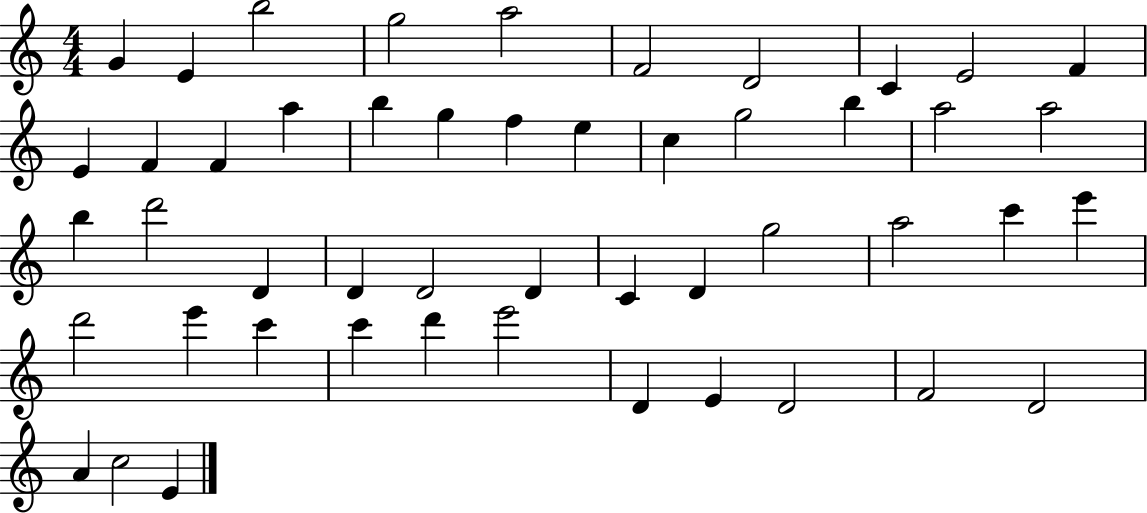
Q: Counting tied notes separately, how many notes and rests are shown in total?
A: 49